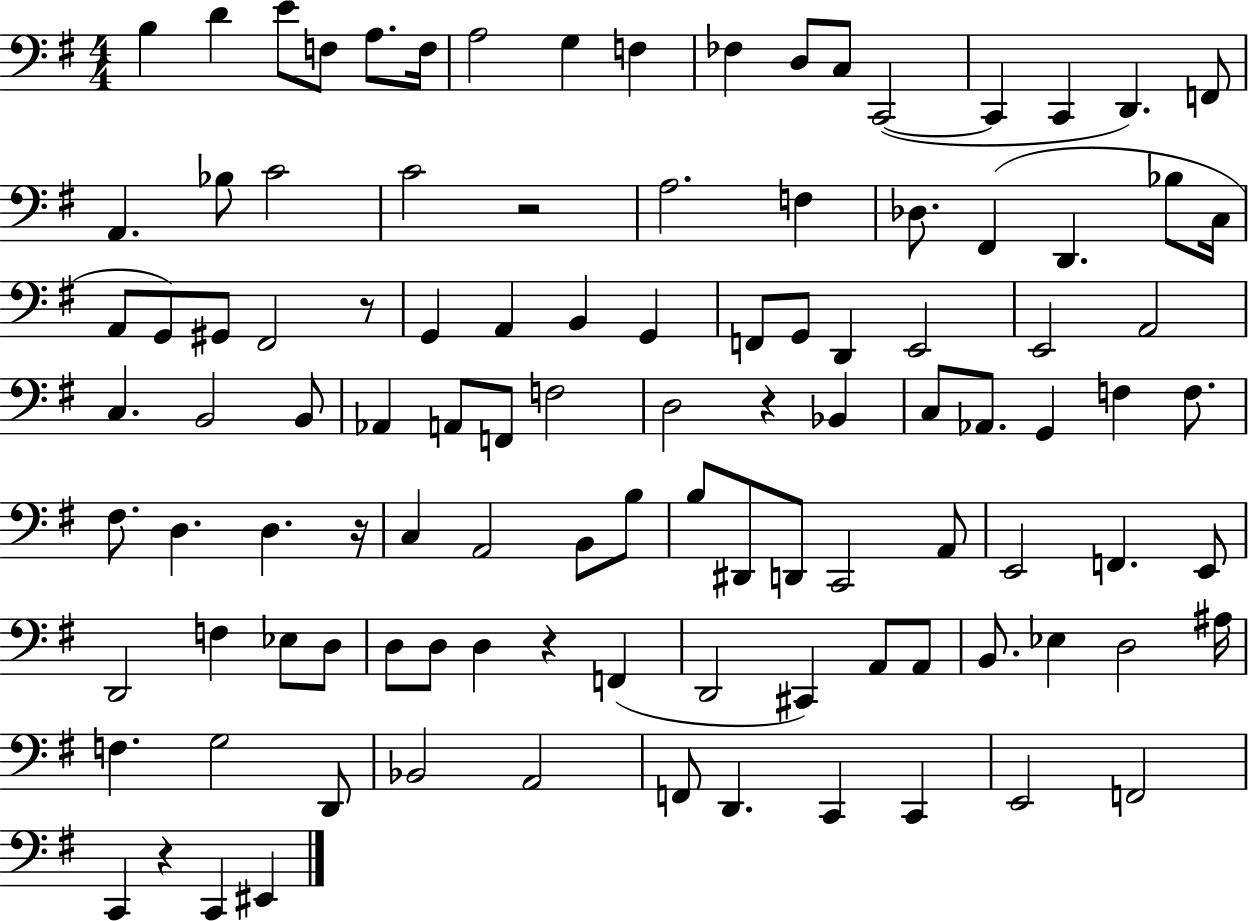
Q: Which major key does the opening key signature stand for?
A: G major